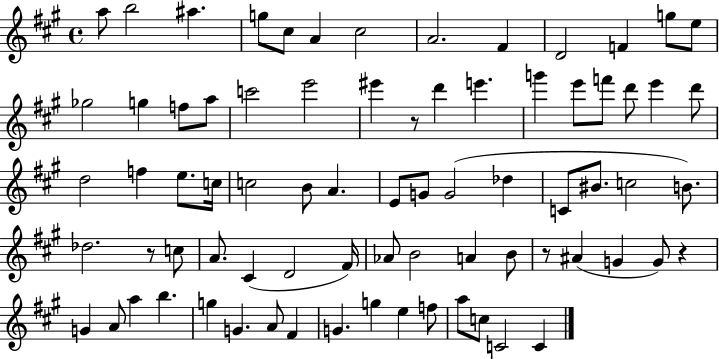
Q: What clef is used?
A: treble